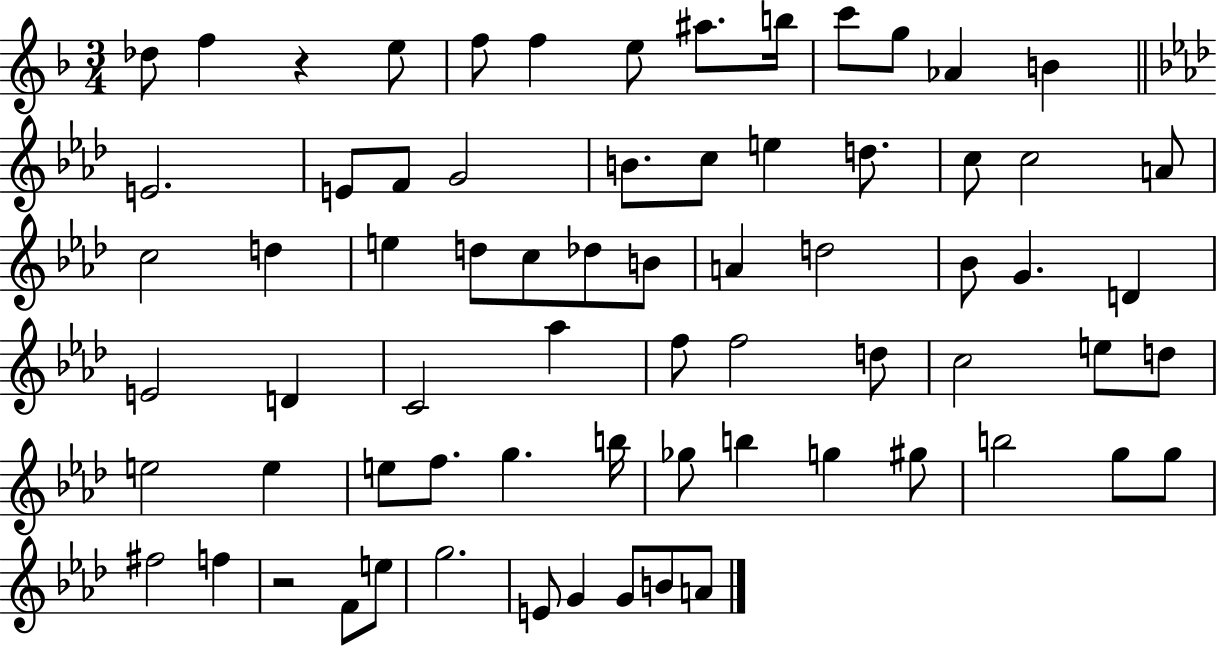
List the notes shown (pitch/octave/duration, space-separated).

Db5/e F5/q R/q E5/e F5/e F5/q E5/e A#5/e. B5/s C6/e G5/e Ab4/q B4/q E4/h. E4/e F4/e G4/h B4/e. C5/e E5/q D5/e. C5/e C5/h A4/e C5/h D5/q E5/q D5/e C5/e Db5/e B4/e A4/q D5/h Bb4/e G4/q. D4/q E4/h D4/q C4/h Ab5/q F5/e F5/h D5/e C5/h E5/e D5/e E5/h E5/q E5/e F5/e. G5/q. B5/s Gb5/e B5/q G5/q G#5/e B5/h G5/e G5/e F#5/h F5/q R/h F4/e E5/e G5/h. E4/e G4/q G4/e B4/e A4/e